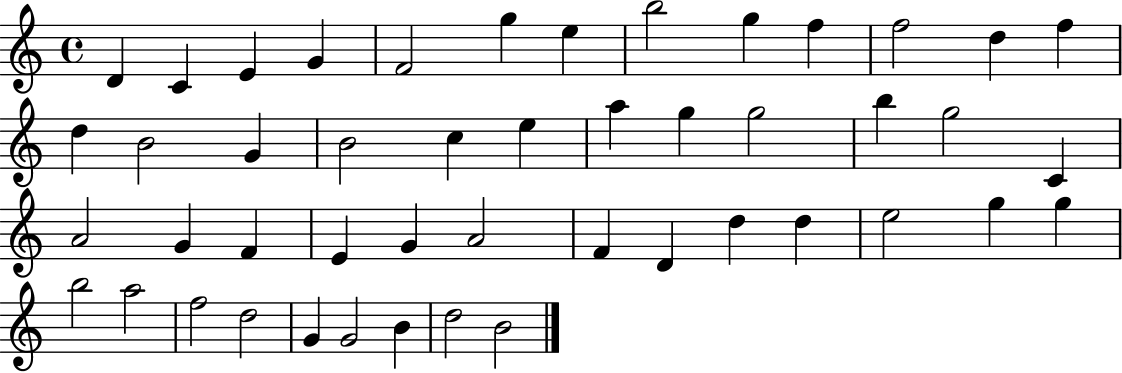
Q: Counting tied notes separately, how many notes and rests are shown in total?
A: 47